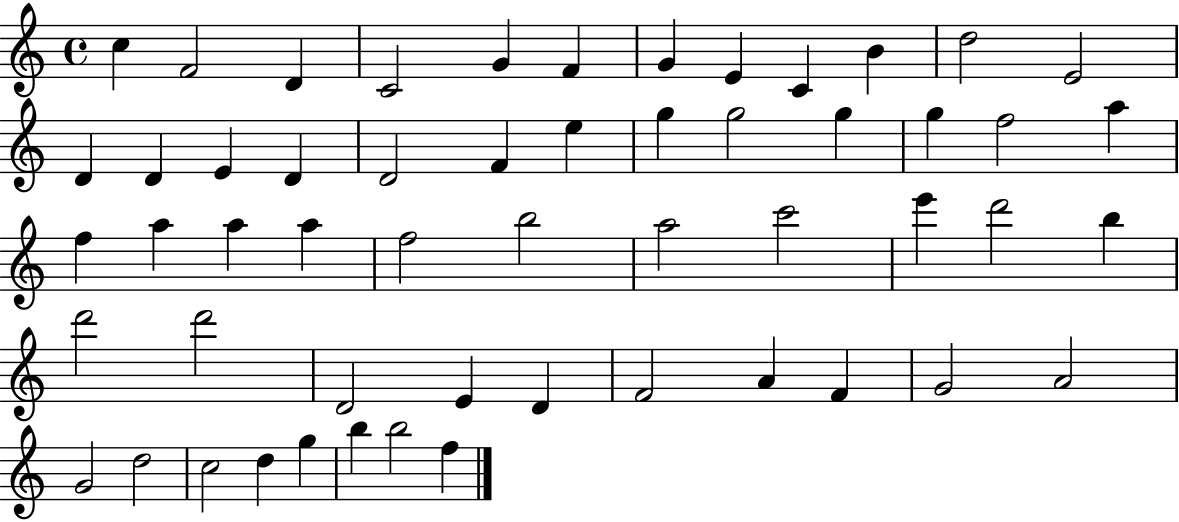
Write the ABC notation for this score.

X:1
T:
M:C
L:1/8
K:C
c2 F4 D2 | C4 G2 F2 | G2 E2 C2 B2 | d4 E4 |
D2 D2 E2 D2 | D4 F2 e2 | g2 g4 g2 | g2 f4 a2 |
f2 a2 a2 a2 | f4 b4 | a4 c'4 | e'2 d'4 b2 |
d'4 d'4 | D4 E2 D2 | F4 A2 F2 | G4 A4 |
G4 d4 | c4 d2 g2 | b2 b4 f2 |]